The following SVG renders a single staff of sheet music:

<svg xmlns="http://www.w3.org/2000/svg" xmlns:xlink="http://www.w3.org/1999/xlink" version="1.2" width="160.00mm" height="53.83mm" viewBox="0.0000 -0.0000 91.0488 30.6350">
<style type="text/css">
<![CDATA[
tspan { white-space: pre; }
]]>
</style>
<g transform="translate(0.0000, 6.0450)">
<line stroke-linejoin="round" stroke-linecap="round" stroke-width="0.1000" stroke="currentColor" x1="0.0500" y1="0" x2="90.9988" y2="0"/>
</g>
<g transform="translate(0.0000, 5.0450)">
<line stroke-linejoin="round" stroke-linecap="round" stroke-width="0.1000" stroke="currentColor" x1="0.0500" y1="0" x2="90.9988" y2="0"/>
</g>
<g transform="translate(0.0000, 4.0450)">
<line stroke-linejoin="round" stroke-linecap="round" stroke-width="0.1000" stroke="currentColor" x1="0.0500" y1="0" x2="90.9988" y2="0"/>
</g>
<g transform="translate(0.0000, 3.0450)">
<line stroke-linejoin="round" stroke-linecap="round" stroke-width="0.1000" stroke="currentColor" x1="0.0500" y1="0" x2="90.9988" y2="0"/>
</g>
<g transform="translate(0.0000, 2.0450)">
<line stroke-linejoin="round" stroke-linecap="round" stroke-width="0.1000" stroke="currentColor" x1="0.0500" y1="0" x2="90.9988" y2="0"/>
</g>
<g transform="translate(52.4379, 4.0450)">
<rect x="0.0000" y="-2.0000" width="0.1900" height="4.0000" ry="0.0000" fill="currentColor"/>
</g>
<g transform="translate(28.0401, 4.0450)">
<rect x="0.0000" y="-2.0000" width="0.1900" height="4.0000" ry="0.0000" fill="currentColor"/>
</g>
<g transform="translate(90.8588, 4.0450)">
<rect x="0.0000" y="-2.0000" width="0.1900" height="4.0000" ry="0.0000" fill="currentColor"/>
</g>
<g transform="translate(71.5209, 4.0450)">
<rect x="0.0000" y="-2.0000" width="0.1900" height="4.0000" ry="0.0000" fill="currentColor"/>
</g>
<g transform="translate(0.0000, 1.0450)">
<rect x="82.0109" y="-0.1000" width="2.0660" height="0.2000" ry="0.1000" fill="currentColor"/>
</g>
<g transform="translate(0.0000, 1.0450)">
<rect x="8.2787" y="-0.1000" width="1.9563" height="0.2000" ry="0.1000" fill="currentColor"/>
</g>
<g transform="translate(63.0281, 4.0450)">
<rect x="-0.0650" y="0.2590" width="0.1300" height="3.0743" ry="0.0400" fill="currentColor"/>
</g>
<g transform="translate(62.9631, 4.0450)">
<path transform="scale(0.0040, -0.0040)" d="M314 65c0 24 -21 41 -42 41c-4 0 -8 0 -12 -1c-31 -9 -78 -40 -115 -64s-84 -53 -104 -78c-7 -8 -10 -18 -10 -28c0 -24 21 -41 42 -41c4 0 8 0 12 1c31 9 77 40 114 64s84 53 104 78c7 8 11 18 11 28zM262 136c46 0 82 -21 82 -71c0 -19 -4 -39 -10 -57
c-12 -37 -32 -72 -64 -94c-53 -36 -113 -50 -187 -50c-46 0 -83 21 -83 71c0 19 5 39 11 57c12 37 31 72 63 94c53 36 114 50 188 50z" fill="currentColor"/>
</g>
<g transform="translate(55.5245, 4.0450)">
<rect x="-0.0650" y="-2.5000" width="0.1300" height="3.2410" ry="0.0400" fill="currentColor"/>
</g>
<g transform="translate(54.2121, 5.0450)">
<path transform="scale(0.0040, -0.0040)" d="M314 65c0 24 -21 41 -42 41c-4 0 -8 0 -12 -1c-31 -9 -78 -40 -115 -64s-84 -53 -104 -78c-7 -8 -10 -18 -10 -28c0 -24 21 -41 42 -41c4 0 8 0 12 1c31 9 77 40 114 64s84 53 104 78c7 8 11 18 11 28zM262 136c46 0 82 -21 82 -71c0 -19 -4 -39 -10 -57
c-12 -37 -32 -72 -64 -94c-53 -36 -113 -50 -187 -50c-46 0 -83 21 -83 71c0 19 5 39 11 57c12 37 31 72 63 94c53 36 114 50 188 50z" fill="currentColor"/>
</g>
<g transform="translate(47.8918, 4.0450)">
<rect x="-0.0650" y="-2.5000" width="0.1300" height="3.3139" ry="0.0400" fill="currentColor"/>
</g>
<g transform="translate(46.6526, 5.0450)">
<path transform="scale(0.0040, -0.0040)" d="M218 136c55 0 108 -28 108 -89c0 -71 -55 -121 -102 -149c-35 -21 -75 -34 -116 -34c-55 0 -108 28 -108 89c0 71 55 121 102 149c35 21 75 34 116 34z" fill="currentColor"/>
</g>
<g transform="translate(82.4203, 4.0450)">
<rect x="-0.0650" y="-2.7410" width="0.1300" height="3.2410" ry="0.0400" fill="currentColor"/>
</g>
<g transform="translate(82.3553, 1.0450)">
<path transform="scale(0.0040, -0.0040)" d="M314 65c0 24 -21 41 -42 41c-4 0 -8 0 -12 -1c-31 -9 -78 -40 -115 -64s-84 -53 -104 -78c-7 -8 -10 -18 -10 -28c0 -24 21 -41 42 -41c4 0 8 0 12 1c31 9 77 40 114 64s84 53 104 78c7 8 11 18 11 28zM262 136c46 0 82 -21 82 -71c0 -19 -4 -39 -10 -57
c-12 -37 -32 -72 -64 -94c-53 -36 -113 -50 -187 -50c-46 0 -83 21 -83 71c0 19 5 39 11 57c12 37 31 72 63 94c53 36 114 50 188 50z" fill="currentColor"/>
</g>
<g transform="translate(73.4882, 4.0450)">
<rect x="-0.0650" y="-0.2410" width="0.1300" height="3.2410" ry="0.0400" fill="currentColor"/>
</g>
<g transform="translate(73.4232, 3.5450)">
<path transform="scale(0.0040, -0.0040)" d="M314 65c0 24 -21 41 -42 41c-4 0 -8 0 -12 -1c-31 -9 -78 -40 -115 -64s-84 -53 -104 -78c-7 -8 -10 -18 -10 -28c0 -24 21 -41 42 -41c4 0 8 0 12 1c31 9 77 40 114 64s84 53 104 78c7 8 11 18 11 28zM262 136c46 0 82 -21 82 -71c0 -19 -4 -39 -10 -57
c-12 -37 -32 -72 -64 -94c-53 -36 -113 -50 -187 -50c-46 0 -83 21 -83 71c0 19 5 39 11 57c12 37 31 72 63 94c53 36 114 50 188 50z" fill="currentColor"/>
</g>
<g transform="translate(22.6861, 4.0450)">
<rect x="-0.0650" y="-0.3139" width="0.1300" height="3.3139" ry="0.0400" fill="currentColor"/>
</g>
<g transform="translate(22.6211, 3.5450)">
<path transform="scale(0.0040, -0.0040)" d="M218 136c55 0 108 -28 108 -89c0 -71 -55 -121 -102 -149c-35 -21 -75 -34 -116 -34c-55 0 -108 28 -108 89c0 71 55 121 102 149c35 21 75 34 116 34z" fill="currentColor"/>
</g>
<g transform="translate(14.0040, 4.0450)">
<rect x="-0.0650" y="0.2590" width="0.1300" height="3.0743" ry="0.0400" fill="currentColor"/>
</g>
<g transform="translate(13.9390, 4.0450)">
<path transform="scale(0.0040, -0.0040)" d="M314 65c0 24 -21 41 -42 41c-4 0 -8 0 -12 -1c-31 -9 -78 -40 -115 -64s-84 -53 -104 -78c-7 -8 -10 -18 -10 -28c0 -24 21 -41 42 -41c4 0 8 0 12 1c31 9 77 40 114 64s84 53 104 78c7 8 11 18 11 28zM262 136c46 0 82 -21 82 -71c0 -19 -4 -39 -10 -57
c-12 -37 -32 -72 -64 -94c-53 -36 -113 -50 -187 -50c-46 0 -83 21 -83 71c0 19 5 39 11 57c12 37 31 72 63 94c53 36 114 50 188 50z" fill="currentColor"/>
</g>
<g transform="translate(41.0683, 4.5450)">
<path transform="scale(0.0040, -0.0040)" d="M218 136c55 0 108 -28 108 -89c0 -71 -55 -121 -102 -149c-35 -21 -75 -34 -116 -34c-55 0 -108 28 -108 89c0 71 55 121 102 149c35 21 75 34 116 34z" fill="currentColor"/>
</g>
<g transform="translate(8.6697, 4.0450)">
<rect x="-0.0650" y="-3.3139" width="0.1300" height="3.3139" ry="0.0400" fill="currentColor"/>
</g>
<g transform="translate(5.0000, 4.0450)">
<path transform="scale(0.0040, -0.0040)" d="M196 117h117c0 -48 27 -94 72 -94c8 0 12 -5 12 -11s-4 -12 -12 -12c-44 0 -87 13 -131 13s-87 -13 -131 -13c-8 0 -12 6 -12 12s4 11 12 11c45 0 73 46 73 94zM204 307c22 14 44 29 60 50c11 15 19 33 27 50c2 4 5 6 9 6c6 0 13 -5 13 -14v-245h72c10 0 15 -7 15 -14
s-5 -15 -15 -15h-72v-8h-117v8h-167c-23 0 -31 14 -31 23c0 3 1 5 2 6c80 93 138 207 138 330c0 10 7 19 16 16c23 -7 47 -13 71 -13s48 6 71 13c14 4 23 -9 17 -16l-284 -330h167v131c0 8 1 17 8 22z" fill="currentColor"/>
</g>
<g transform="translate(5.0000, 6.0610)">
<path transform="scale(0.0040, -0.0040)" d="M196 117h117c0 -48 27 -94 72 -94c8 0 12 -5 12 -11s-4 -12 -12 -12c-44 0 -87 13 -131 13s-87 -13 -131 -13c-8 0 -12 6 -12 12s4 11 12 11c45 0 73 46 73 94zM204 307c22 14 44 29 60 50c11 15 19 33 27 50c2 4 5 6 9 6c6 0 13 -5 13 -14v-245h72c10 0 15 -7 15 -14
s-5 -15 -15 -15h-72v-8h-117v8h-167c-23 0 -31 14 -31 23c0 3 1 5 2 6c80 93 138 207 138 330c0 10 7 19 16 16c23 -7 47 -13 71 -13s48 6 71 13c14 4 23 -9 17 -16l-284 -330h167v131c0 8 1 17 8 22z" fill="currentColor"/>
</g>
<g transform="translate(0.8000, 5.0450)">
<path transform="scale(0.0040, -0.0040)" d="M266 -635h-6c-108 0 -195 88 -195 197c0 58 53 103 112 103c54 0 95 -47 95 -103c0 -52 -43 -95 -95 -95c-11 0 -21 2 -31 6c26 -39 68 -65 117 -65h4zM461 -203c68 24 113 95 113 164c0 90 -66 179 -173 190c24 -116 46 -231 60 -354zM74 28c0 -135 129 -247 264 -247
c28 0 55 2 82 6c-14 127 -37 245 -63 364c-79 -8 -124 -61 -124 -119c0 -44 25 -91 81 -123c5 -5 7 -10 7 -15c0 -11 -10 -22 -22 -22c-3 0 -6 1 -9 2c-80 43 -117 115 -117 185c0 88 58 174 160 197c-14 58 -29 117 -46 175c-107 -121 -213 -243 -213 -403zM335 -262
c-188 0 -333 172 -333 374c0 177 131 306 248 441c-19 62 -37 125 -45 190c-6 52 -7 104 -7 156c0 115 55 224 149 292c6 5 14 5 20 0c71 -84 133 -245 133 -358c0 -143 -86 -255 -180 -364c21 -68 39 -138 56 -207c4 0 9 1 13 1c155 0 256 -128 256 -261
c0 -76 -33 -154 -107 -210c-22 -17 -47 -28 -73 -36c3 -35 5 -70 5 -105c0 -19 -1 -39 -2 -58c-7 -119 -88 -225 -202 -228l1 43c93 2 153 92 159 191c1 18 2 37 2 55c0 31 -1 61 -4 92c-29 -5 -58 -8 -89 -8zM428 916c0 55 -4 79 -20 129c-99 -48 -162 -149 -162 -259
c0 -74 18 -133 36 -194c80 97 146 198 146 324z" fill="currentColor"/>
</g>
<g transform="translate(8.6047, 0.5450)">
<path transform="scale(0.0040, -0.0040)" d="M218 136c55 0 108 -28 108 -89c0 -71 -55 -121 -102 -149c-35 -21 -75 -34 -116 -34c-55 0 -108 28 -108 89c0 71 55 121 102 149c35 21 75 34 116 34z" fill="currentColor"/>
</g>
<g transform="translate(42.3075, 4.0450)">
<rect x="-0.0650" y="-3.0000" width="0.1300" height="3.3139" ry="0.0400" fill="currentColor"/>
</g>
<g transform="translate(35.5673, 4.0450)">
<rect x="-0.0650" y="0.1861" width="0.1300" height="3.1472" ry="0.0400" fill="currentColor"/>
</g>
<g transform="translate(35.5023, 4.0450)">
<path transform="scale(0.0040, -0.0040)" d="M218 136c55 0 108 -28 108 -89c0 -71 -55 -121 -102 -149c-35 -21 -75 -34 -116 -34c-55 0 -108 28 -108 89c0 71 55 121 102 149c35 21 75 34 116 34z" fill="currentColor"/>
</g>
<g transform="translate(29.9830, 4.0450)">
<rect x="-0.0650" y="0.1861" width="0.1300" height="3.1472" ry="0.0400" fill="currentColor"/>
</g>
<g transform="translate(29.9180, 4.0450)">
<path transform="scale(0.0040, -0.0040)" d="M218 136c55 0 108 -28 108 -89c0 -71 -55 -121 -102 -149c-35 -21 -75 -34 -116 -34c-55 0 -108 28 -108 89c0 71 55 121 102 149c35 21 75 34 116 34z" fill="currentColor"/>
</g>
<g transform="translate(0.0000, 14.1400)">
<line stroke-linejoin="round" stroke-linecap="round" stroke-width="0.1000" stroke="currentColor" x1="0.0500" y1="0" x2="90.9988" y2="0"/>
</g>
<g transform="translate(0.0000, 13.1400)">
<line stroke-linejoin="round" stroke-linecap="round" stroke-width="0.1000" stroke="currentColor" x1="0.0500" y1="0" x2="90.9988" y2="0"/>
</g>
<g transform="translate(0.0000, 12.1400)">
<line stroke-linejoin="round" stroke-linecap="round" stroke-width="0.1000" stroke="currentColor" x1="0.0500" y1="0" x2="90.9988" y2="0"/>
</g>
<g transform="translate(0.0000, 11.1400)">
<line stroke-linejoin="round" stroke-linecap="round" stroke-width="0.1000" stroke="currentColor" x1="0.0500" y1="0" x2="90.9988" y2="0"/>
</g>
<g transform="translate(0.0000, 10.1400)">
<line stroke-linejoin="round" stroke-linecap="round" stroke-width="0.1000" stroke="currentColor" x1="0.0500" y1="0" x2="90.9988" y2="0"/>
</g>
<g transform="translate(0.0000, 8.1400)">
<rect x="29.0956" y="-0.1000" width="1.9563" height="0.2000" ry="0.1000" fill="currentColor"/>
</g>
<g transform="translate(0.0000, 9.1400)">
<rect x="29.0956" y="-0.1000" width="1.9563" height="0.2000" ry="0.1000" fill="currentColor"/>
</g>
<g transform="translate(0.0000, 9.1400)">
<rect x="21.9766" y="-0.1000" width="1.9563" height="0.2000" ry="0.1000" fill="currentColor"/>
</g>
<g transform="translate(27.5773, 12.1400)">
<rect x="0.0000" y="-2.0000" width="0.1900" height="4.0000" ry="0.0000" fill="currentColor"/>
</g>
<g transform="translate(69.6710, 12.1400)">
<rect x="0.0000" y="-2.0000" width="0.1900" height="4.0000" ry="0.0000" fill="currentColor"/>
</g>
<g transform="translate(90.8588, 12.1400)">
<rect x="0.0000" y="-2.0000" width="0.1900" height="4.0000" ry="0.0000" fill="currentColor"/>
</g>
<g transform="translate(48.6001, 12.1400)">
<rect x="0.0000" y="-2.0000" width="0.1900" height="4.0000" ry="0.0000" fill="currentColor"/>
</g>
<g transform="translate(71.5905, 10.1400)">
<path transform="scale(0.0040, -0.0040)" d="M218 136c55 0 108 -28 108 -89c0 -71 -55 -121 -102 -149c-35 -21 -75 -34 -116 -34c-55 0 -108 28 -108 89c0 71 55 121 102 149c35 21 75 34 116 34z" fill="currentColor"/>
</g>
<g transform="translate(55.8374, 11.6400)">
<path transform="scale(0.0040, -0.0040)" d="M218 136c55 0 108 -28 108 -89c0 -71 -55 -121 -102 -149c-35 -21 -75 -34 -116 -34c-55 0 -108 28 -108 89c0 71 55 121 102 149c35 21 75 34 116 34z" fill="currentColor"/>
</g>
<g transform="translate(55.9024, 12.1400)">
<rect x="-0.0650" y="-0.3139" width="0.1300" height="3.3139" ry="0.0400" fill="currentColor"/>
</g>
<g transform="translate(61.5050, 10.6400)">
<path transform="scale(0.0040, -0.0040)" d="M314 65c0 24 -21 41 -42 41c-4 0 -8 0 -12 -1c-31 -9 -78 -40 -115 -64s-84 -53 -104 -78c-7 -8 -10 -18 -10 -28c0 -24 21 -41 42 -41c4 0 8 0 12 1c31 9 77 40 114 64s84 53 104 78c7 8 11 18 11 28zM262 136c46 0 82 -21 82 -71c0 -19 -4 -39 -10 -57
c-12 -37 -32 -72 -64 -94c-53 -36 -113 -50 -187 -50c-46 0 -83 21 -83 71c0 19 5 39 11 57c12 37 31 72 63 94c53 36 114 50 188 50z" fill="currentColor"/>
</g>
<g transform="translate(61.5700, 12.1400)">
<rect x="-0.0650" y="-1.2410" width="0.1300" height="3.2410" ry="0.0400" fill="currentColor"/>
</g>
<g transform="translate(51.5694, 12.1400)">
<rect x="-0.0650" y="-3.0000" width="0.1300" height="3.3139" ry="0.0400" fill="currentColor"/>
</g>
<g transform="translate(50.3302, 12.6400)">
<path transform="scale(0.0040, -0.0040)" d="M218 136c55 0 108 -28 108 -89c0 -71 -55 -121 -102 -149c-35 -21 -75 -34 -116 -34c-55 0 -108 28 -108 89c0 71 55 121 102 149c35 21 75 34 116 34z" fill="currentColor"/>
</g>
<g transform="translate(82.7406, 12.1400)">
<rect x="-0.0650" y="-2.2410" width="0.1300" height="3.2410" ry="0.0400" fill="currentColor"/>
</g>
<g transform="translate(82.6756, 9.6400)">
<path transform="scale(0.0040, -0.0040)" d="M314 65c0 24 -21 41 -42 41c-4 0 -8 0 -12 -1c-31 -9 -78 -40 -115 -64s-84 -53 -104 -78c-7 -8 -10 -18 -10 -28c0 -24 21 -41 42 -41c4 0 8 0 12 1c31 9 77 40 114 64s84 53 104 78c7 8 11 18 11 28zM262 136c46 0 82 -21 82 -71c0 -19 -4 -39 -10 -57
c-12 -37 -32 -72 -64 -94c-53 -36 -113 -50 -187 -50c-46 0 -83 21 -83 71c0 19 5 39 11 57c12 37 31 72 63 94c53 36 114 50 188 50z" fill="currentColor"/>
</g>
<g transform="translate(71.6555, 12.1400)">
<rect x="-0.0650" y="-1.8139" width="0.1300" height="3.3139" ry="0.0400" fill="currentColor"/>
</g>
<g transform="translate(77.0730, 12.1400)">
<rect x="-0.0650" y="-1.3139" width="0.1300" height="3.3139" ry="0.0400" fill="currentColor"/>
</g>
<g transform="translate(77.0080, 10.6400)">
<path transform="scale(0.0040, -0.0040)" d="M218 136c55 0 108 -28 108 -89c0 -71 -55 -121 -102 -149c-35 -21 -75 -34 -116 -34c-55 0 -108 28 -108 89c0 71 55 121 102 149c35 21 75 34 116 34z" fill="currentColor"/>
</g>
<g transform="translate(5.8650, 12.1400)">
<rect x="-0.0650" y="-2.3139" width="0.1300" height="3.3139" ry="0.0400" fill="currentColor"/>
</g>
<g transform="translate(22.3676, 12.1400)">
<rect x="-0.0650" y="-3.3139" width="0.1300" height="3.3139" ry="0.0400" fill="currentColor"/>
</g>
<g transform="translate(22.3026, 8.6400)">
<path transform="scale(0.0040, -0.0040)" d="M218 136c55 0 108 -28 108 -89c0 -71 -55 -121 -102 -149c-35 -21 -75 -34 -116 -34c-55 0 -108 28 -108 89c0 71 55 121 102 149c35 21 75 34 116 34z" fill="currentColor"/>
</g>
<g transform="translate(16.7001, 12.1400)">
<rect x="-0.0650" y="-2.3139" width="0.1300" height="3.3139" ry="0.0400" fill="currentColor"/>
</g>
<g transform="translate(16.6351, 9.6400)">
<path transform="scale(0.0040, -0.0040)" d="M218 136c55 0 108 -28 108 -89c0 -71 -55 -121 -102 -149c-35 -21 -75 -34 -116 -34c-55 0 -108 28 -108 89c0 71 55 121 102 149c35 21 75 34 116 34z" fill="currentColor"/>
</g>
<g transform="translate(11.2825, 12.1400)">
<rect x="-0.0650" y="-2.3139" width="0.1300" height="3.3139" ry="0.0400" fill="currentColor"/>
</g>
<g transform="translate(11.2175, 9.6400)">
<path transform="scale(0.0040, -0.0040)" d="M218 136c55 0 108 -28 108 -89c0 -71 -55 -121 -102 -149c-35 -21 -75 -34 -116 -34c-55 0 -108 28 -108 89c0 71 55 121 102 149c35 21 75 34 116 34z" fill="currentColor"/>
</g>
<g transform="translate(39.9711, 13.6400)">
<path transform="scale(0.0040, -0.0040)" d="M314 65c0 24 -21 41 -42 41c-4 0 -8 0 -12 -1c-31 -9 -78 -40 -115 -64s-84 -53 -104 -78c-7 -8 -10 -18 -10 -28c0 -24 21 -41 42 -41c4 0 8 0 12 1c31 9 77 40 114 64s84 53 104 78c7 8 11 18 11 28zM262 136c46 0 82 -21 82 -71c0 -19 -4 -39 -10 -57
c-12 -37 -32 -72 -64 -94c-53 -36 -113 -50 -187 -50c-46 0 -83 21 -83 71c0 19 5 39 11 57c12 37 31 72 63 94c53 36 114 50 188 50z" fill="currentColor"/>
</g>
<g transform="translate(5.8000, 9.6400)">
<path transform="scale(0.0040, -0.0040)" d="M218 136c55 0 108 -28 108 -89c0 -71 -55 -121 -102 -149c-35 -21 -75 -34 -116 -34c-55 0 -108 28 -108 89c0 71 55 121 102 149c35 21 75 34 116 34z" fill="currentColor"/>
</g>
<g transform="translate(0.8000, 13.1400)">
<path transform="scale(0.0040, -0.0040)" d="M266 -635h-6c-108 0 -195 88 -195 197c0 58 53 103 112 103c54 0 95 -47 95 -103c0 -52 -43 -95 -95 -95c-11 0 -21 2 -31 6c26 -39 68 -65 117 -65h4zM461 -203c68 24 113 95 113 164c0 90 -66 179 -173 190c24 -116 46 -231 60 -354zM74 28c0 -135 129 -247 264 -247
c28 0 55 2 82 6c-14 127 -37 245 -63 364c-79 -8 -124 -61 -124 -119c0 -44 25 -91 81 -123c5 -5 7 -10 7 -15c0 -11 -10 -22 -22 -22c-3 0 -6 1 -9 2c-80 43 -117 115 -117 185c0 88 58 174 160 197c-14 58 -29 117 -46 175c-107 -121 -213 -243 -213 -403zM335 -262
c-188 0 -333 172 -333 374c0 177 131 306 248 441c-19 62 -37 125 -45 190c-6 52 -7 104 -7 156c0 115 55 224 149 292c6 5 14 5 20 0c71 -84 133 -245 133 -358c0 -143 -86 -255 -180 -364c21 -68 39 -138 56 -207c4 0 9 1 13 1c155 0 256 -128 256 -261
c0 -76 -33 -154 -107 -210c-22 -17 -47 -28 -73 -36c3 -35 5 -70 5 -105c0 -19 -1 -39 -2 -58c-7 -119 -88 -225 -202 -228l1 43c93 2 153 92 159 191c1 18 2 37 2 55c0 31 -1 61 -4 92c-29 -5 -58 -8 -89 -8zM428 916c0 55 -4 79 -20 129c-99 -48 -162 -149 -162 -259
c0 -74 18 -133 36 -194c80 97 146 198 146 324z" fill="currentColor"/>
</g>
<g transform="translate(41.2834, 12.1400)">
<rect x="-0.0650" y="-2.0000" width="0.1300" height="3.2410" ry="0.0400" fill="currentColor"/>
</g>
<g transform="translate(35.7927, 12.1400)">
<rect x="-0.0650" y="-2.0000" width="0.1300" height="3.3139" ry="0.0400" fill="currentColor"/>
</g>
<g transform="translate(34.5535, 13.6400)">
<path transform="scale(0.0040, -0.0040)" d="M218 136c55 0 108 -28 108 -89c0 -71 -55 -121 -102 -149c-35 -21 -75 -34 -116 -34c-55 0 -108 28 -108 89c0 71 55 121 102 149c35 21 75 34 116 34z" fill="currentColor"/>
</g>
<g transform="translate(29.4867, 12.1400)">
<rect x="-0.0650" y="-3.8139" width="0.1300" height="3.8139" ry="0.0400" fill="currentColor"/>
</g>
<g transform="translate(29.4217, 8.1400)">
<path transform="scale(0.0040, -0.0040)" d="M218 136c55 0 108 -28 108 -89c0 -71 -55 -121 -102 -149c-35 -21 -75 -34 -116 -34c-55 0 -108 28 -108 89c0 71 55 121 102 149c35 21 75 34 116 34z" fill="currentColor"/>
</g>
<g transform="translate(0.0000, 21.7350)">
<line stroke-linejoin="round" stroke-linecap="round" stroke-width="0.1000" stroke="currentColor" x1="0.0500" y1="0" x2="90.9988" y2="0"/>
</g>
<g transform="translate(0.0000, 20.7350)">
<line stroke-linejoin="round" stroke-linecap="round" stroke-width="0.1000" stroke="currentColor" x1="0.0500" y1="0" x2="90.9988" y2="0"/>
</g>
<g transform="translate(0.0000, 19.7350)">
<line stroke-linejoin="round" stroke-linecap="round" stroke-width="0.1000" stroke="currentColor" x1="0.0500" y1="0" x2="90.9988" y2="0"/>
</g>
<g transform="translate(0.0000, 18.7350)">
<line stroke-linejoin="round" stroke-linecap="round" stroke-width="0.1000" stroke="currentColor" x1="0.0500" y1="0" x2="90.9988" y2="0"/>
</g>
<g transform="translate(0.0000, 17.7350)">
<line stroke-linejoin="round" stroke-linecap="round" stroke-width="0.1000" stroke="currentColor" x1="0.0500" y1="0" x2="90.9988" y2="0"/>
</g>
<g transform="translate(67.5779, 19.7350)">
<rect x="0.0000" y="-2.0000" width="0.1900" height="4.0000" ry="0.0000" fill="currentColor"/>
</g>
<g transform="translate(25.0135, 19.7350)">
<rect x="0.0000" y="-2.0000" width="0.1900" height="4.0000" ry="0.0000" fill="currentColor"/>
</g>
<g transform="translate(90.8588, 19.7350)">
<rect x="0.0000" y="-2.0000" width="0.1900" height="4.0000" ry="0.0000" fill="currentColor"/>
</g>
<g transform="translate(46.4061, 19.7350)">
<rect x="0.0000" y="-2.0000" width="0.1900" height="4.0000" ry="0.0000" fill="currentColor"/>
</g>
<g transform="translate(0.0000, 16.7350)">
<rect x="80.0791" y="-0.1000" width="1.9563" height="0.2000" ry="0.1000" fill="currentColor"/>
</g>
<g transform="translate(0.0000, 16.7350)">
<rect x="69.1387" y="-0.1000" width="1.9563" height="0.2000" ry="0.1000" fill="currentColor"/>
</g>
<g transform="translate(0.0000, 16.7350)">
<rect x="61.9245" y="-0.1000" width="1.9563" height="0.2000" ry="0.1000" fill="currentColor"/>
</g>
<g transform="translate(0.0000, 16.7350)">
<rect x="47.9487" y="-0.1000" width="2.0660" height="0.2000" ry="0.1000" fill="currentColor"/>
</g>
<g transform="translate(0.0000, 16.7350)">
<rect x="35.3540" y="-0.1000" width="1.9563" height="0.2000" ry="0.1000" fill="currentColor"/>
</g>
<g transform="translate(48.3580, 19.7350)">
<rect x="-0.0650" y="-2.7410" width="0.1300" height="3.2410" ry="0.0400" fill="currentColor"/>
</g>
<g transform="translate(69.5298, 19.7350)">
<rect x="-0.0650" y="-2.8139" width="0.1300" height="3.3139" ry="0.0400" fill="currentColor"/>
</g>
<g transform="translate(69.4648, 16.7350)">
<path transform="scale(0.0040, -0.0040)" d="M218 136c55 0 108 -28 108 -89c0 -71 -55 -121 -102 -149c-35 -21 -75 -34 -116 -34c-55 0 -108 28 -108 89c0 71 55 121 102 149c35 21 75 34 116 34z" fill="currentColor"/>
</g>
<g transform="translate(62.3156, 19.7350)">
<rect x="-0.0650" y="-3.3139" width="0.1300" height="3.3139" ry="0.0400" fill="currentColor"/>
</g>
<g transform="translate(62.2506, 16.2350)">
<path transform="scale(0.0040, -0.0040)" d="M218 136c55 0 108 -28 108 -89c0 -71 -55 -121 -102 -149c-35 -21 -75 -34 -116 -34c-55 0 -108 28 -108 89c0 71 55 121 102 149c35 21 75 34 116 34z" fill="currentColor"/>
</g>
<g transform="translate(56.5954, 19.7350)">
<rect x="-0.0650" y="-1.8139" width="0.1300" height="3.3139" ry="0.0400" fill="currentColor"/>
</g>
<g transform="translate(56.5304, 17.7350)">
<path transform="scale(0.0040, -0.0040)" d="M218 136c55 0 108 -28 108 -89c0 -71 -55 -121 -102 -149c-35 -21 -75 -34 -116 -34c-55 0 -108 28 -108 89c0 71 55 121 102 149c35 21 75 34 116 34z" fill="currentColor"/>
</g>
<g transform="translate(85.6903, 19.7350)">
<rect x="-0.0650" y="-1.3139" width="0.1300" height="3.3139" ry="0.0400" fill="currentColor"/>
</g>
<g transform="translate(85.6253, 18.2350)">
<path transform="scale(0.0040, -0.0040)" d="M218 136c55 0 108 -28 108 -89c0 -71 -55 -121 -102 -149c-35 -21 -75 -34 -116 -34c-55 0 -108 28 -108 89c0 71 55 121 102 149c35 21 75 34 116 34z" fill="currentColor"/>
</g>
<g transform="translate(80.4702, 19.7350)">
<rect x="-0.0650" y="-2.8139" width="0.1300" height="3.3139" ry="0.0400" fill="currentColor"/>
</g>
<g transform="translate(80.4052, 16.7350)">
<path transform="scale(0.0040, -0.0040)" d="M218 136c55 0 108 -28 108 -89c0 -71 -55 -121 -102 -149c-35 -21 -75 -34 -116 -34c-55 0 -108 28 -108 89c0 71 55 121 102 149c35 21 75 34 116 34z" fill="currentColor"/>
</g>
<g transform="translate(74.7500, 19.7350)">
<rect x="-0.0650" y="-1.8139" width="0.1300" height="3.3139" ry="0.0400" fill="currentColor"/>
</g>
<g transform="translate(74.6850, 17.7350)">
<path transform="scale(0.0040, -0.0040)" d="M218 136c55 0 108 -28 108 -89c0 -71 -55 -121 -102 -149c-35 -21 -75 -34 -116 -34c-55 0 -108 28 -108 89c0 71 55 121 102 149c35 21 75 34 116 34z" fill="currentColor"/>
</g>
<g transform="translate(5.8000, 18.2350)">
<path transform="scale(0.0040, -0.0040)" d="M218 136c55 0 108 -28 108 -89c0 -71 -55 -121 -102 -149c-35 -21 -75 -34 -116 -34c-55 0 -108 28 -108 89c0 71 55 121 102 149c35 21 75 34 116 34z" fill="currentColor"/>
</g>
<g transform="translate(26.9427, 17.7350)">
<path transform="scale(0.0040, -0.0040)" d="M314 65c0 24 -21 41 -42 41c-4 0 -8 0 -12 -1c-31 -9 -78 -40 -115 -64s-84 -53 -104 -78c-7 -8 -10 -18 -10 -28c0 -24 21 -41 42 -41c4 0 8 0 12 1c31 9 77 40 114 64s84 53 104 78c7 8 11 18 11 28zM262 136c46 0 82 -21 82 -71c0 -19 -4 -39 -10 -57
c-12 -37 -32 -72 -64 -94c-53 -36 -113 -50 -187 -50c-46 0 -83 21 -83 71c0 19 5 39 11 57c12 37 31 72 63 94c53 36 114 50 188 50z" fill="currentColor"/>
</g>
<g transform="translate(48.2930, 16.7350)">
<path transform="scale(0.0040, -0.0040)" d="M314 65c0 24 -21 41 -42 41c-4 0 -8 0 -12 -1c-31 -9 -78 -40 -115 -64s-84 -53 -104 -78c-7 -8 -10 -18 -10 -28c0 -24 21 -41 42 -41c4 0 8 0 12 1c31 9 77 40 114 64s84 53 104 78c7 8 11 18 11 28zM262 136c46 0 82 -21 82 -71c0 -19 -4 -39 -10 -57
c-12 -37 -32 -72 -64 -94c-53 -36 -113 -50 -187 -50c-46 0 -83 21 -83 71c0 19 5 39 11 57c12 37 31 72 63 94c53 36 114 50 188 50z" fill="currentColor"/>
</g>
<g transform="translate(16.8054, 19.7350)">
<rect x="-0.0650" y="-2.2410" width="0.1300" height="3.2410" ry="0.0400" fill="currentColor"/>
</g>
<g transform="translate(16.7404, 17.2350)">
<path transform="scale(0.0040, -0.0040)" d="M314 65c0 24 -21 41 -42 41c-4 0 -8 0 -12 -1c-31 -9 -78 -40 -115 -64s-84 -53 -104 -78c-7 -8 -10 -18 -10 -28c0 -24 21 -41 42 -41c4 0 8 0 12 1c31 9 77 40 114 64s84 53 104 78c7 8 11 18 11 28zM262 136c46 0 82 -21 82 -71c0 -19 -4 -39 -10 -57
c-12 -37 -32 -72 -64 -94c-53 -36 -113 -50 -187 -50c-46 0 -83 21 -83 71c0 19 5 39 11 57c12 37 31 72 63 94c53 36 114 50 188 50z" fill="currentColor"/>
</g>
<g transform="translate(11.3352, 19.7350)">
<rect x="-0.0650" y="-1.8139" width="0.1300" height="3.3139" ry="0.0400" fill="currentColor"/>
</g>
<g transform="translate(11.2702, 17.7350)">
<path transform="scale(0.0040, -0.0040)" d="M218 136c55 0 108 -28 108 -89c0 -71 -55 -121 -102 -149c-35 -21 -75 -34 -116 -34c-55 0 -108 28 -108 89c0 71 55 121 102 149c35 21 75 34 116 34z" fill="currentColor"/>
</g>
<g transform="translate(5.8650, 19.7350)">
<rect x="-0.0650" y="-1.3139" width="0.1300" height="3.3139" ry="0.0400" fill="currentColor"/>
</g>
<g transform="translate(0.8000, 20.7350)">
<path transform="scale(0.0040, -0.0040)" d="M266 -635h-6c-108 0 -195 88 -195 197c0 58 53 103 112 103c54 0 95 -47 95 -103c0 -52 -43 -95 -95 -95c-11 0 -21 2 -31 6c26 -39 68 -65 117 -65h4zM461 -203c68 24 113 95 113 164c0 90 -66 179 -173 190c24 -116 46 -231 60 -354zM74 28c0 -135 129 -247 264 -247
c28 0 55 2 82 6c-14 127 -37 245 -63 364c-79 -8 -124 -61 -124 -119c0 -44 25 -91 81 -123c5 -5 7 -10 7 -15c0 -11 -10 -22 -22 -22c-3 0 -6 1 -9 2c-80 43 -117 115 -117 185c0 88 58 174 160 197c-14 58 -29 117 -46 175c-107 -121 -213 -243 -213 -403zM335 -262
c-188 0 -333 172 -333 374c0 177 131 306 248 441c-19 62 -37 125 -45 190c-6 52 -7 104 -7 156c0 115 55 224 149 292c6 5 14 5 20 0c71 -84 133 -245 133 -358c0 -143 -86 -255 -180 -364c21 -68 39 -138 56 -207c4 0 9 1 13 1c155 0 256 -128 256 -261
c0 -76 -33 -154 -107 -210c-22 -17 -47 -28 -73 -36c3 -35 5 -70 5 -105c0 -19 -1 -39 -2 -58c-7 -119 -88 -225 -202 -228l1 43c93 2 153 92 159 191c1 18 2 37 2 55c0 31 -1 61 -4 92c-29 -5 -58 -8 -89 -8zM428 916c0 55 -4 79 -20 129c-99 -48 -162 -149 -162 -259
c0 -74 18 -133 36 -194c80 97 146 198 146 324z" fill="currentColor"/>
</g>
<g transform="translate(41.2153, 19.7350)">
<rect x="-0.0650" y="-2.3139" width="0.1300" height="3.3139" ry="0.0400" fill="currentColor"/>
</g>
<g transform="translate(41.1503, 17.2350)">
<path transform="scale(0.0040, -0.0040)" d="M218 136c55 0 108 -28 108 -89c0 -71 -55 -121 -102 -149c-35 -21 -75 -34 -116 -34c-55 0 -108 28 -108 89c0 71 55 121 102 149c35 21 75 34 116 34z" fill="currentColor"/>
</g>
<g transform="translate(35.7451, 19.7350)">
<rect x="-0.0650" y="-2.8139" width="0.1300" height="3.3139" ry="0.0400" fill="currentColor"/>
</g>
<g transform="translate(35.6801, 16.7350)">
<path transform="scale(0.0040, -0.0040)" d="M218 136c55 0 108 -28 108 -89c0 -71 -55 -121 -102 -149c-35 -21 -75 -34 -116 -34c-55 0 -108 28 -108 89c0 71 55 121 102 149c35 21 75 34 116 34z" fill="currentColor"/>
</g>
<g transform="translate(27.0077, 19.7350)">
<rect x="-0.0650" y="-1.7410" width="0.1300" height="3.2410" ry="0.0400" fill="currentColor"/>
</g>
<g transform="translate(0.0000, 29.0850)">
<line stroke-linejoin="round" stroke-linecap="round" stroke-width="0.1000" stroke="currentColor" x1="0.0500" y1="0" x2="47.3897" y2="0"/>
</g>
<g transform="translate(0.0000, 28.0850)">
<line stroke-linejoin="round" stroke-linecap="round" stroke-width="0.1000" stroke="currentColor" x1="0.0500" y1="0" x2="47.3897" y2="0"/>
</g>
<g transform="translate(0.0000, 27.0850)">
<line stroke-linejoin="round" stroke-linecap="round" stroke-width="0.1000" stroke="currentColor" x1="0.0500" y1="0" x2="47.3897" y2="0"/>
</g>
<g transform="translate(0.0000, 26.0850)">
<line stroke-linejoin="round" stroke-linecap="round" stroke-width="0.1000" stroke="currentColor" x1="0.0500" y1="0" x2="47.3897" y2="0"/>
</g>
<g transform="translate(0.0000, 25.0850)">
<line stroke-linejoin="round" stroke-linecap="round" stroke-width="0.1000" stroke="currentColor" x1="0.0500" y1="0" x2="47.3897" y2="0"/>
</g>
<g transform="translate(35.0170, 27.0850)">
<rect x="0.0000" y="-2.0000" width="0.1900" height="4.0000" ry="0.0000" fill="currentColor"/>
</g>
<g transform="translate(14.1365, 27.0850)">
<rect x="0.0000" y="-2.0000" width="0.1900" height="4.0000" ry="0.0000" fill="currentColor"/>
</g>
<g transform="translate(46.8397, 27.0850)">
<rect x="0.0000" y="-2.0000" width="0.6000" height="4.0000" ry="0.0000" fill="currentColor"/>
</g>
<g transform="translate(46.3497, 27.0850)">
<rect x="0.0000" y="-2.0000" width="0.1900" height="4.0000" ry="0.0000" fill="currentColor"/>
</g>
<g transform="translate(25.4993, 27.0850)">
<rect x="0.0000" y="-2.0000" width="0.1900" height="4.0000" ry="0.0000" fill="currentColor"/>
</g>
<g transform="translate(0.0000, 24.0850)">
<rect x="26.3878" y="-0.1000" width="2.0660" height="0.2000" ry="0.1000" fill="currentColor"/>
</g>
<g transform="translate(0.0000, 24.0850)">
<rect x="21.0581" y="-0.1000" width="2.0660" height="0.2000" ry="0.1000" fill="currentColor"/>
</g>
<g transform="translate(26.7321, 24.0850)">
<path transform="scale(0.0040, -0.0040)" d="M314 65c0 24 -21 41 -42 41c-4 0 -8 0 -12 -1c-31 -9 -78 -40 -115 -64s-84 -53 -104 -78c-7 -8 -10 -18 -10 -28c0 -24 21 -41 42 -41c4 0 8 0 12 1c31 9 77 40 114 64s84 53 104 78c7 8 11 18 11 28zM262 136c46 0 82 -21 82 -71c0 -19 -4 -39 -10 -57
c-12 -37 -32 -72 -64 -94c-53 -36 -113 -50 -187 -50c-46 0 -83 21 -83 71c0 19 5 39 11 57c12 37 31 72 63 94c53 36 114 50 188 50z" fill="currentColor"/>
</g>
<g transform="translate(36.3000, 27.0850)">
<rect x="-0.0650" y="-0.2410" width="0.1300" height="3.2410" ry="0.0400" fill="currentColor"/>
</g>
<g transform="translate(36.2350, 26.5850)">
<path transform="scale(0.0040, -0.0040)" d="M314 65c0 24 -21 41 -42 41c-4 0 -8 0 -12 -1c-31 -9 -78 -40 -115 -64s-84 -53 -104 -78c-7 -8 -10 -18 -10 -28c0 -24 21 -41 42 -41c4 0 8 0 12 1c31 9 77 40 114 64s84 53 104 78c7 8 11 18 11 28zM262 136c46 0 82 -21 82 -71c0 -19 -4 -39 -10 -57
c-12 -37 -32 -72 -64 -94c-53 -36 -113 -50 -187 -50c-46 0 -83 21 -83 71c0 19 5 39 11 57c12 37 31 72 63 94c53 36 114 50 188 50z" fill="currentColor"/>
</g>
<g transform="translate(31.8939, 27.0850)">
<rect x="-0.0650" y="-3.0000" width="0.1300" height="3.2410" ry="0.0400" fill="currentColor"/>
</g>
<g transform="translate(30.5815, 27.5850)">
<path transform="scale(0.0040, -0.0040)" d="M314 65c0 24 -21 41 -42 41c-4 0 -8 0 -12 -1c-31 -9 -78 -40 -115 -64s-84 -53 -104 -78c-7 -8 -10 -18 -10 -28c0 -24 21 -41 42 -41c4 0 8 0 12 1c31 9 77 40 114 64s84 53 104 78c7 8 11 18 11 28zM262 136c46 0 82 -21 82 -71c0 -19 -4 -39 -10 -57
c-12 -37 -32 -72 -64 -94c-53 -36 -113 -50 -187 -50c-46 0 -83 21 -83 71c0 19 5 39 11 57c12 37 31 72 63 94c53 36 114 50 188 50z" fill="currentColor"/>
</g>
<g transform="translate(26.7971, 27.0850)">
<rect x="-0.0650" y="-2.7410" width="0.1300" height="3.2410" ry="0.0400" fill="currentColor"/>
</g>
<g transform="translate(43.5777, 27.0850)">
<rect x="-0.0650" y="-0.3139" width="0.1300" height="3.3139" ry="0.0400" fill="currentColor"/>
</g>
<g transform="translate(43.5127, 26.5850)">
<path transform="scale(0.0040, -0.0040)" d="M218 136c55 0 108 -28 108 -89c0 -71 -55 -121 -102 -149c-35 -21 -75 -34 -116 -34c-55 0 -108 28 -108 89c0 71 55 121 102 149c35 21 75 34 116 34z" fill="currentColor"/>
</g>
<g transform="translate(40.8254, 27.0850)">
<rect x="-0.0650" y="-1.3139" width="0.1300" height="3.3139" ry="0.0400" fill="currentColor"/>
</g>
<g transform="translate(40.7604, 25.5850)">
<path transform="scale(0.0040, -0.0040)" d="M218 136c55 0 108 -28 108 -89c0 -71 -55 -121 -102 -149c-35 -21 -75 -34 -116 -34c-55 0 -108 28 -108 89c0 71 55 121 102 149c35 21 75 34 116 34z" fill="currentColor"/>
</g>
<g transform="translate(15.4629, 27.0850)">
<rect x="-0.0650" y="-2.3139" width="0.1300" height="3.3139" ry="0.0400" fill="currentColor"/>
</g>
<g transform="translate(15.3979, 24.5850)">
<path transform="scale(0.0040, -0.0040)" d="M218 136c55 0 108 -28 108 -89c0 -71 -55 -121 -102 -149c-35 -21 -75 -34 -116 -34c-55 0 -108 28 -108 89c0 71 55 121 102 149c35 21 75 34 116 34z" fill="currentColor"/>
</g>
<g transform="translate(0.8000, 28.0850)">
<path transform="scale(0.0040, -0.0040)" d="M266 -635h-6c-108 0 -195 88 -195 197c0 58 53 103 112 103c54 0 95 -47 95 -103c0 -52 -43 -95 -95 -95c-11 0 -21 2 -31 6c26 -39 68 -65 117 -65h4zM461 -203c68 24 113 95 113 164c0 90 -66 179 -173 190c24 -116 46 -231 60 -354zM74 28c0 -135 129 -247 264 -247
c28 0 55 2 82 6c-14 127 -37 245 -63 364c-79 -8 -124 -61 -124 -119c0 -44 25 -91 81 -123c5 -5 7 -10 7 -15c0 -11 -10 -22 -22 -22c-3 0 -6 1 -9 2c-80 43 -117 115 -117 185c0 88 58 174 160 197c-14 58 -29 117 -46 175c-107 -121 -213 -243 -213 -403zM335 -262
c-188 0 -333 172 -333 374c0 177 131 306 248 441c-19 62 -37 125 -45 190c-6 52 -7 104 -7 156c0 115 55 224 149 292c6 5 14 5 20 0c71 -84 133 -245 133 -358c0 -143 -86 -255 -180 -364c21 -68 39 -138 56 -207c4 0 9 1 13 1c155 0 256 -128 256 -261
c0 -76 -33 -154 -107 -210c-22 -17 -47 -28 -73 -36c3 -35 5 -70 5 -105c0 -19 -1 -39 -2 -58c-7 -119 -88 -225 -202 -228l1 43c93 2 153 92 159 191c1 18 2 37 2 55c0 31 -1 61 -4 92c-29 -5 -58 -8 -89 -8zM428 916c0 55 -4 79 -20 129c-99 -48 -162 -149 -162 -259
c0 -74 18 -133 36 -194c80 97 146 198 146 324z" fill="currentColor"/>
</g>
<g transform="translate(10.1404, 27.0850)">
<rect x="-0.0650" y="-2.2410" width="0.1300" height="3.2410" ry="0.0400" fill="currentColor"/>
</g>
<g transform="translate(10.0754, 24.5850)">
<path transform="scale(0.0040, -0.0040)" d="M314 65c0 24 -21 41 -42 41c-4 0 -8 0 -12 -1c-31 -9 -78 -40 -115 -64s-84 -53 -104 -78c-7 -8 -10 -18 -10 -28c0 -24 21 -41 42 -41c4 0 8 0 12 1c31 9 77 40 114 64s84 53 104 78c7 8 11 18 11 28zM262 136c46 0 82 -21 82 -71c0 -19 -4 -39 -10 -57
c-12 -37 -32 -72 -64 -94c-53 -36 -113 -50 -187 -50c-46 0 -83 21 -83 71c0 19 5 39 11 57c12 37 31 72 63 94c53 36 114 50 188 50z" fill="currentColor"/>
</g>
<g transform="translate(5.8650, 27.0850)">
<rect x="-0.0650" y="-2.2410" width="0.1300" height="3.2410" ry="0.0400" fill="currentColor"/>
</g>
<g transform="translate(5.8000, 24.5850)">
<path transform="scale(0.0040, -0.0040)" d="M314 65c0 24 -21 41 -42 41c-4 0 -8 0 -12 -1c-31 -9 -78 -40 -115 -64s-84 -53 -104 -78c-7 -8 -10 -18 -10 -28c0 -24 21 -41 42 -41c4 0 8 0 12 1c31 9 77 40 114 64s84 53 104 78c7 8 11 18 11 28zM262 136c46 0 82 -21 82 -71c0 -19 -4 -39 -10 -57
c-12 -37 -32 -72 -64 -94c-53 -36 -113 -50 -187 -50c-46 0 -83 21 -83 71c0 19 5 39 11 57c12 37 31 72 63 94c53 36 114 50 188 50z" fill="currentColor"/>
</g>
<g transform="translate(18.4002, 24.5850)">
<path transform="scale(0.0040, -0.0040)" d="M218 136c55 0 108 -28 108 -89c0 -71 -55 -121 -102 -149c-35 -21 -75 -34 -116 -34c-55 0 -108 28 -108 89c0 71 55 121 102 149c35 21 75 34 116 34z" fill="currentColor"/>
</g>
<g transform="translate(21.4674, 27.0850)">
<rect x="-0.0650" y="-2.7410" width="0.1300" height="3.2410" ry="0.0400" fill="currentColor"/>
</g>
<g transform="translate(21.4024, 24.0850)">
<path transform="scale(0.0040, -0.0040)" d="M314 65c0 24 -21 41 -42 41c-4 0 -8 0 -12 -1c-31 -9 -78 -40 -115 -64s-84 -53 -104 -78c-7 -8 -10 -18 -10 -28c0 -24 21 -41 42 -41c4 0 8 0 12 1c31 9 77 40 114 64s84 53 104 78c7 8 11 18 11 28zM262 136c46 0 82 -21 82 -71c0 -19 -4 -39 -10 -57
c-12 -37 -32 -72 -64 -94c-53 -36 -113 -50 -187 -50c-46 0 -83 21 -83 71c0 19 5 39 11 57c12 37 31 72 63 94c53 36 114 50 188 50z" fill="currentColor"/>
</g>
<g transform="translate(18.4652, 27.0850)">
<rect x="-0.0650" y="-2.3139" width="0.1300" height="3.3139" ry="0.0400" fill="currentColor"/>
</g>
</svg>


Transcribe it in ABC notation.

X:1
T:
M:4/4
L:1/8
K:C
b2 B4 c2 | B2 B2 A2 G2 | G4 B4 | c4 a4 |
g2 g2 g2 b2 | c'2 F2 F4 | A2 c2 e4 | f2 e2 g4 |
e2 f2 g4 | f4 a2 g2 | a4 f2 b2 | a2 f2 a2 e2 |
g4 g4 | g2 g2 a4 | a4 A4 | c4 e2 c2 |]